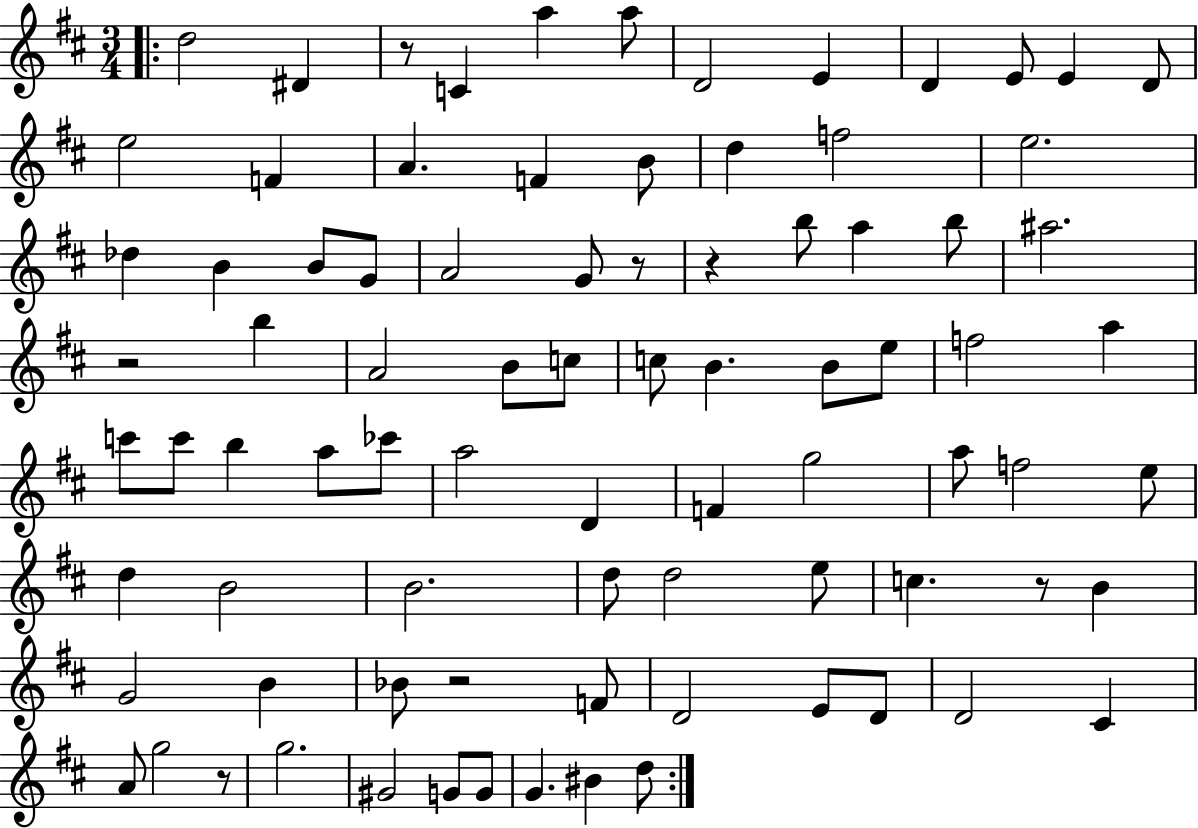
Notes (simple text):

D5/h D#4/q R/e C4/q A5/q A5/e D4/h E4/q D4/q E4/e E4/q D4/e E5/h F4/q A4/q. F4/q B4/e D5/q F5/h E5/h. Db5/q B4/q B4/e G4/e A4/h G4/e R/e R/q B5/e A5/q B5/e A#5/h. R/h B5/q A4/h B4/e C5/e C5/e B4/q. B4/e E5/e F5/h A5/q C6/e C6/e B5/q A5/e Cb6/e A5/h D4/q F4/q G5/h A5/e F5/h E5/e D5/q B4/h B4/h. D5/e D5/h E5/e C5/q. R/e B4/q G4/h B4/q Bb4/e R/h F4/e D4/h E4/e D4/e D4/h C#4/q A4/e G5/h R/e G5/h. G#4/h G4/e G4/e G4/q. B#4/q D5/e